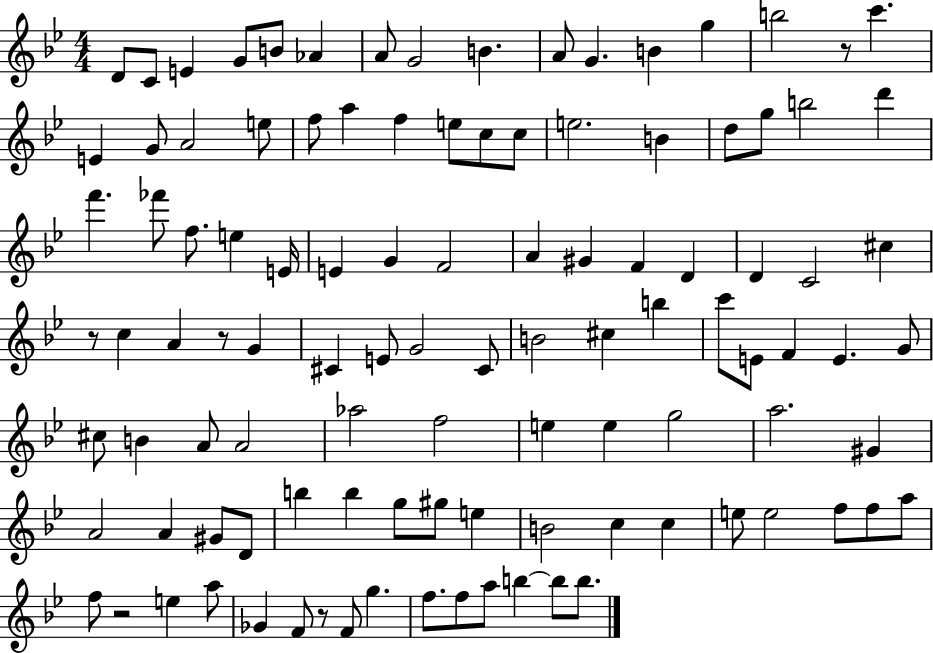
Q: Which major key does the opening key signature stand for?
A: Bb major